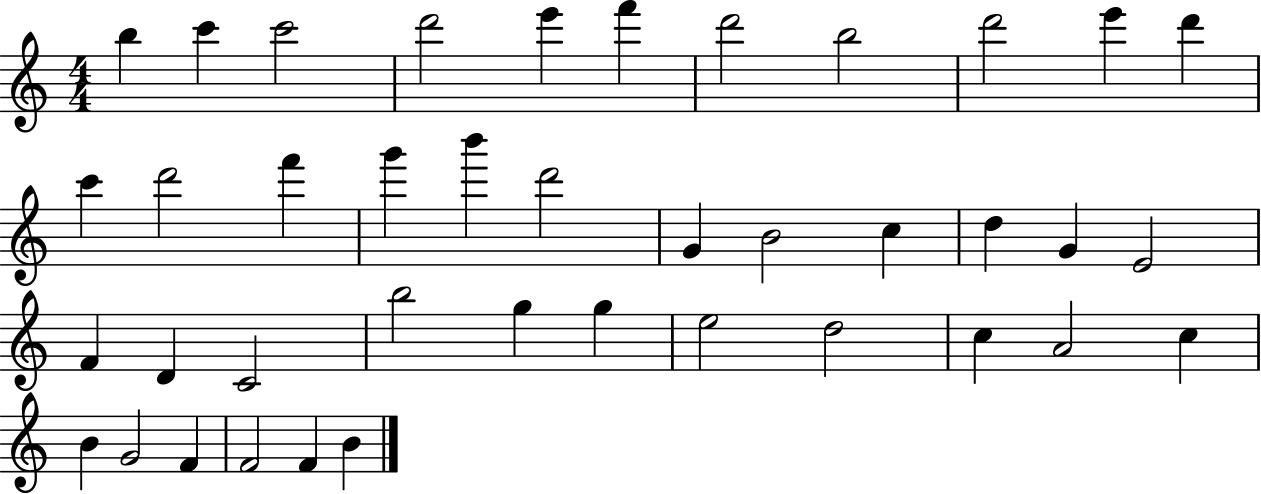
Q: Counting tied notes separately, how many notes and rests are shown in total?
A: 40